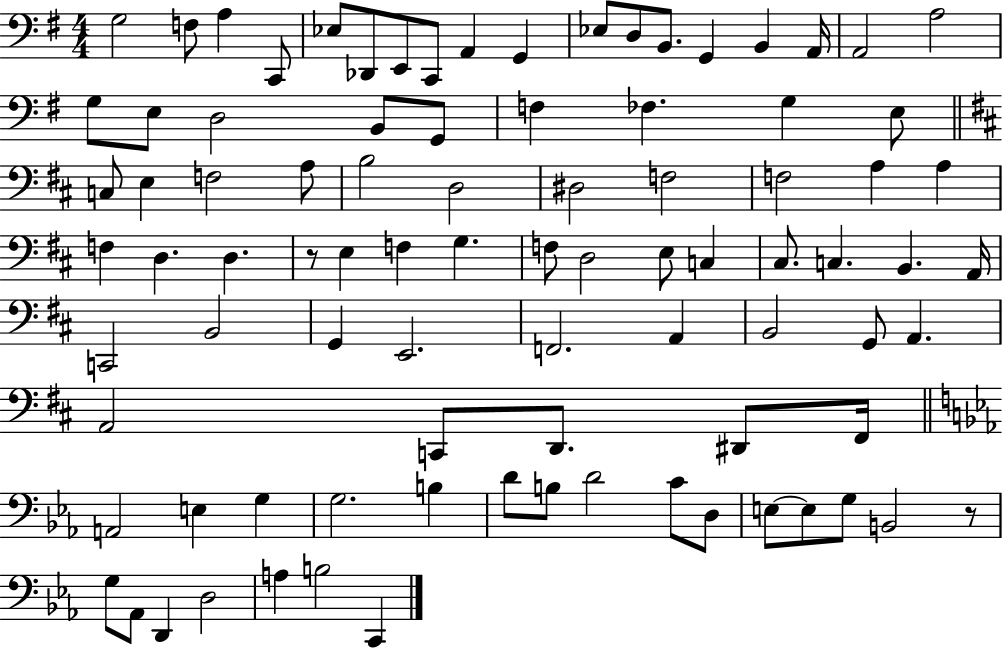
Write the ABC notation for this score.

X:1
T:
M:4/4
L:1/8
K:G clef=bass
G,4 =F, A,2 C,, | _E, _D,, =E,, C,, A,,2 G,,2 | _E, D, B,,3/2 G,,2 B,,2 A,,/2 | A,,4 A,4 |
G, E, D,4 B,, G,, | =F,2 _F,3 G,2 E, ||
K:Bm clef=bass
=C, E,2 =F,4 A, | B,4 D,4 | ^D,4 =F,4 | =F,4 A,2 A,2 |
=F,2 D,3 D,3 | z E,2 =F,2 G,3 | =F, D,4 E, =C,2 | C,3/2 =C,3 B,,3 A,,/2 |
=C,,4 B,,4 | G,,2 E,,6 | =F,,6 A,,2 | B,,4 G,, A,,3 |
A,,4 =C,, D,,3/2 ^D,, F,,/2 ||
K:Cm clef=bass
=A,,4 =E,2 G,2 | G,6 =B,2 | D =B, D4 C D, | =E,- =E, G, =B,,4 z |
G, A,, D,,2 D,4 | =A,2 =B,4 C,,2 |]